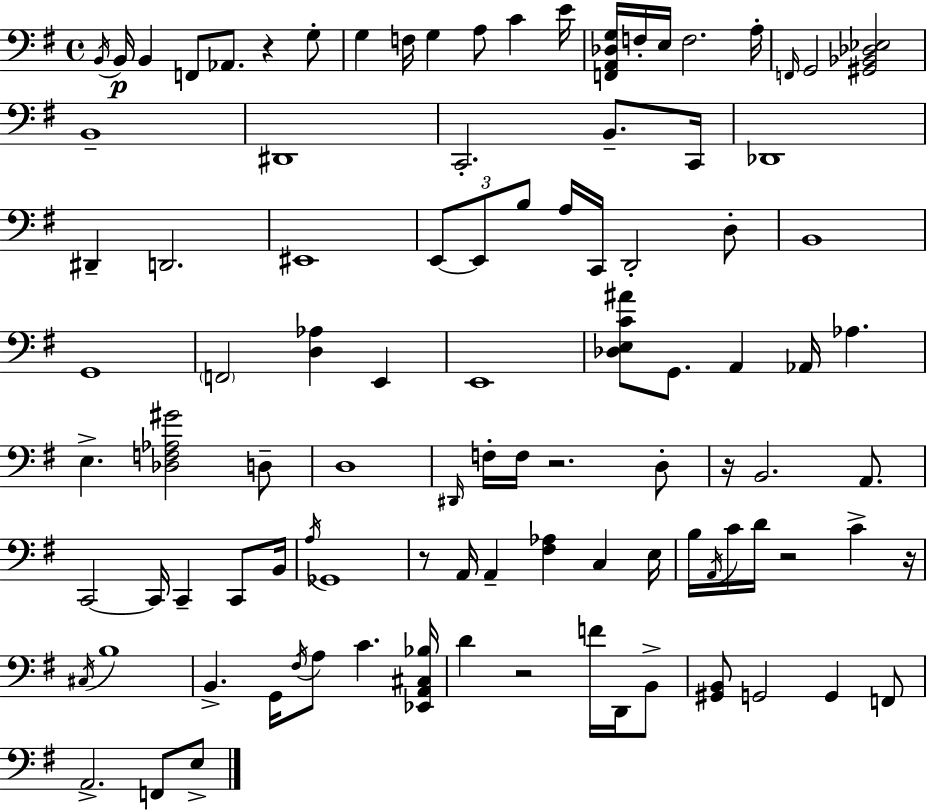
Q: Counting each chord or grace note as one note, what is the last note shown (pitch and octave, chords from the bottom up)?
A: E3